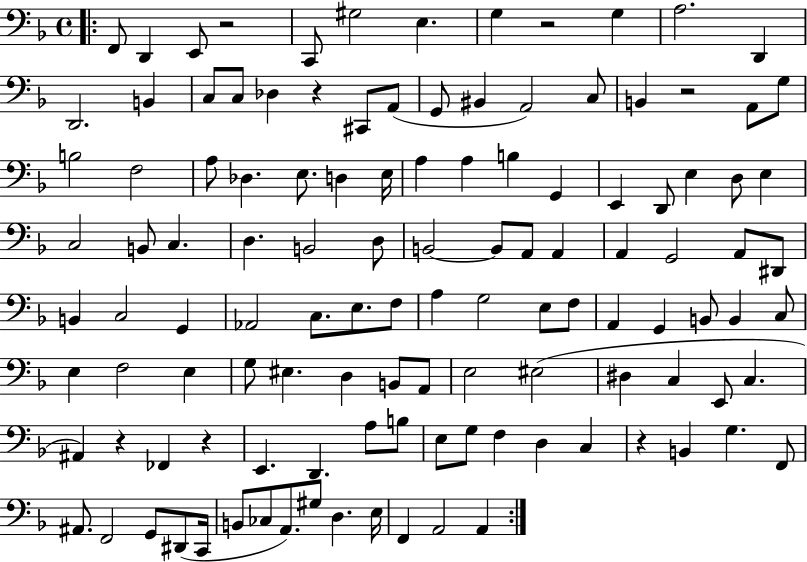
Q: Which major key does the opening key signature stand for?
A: F major